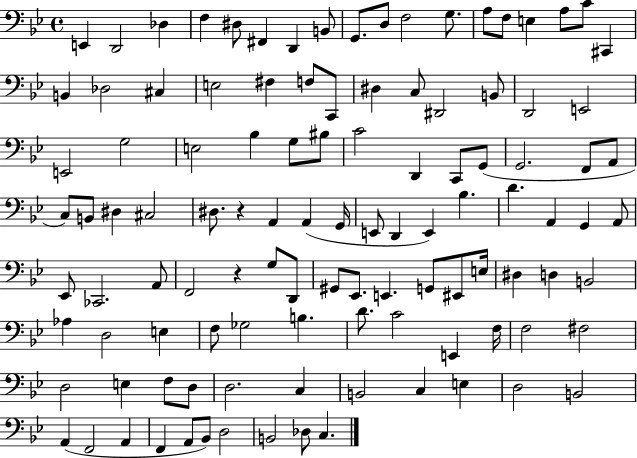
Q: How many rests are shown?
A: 2